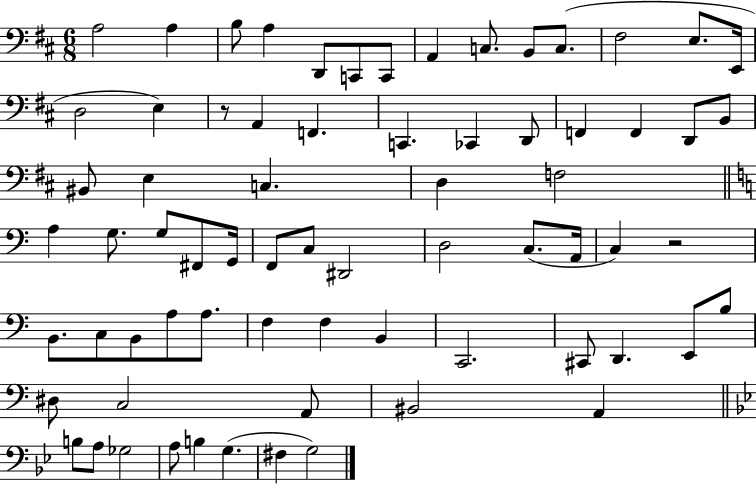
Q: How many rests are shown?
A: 2